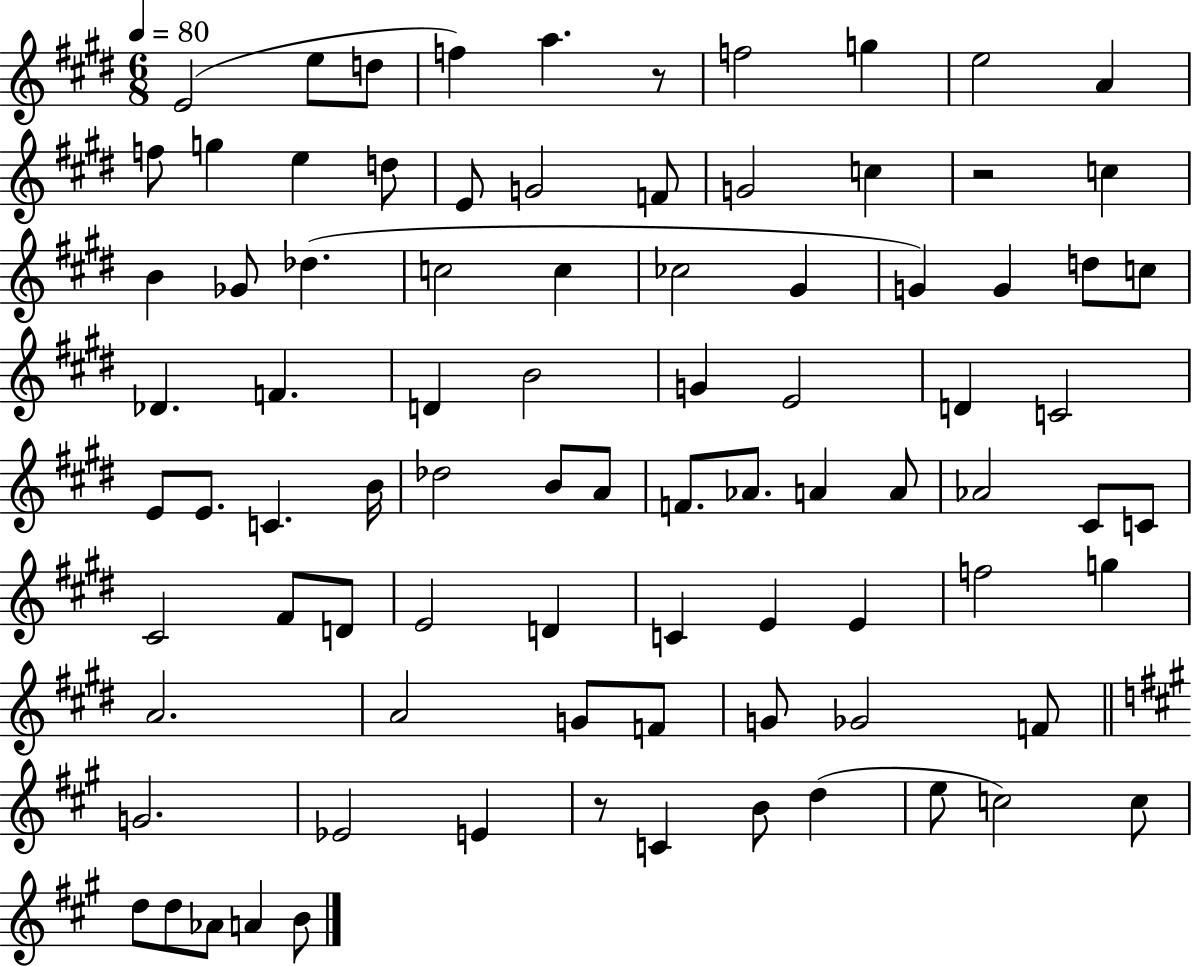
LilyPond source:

{
  \clef treble
  \numericTimeSignature
  \time 6/8
  \key e \major
  \tempo 4 = 80
  e'2( e''8 d''8 | f''4) a''4. r8 | f''2 g''4 | e''2 a'4 | \break f''8 g''4 e''4 d''8 | e'8 g'2 f'8 | g'2 c''4 | r2 c''4 | \break b'4 ges'8 des''4.( | c''2 c''4 | ces''2 gis'4 | g'4) g'4 d''8 c''8 | \break des'4. f'4. | d'4 b'2 | g'4 e'2 | d'4 c'2 | \break e'8 e'8. c'4. b'16 | des''2 b'8 a'8 | f'8. aes'8. a'4 a'8 | aes'2 cis'8 c'8 | \break cis'2 fis'8 d'8 | e'2 d'4 | c'4 e'4 e'4 | f''2 g''4 | \break a'2. | a'2 g'8 f'8 | g'8 ges'2 f'8 | \bar "||" \break \key a \major g'2. | ees'2 e'4 | r8 c'4 b'8 d''4( | e''8 c''2) c''8 | \break d''8 d''8 aes'8 a'4 b'8 | \bar "|."
}